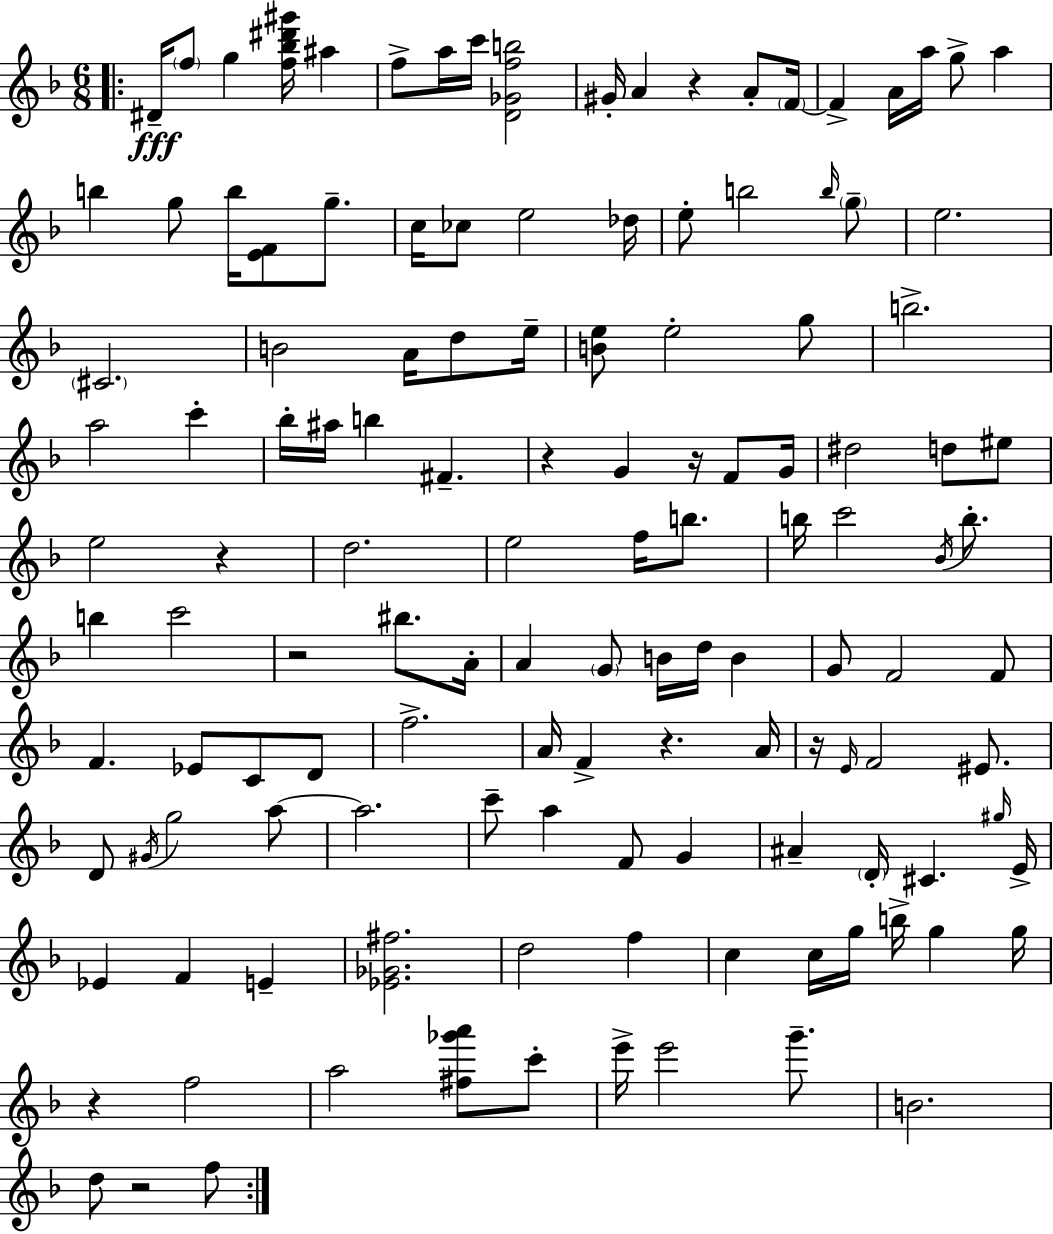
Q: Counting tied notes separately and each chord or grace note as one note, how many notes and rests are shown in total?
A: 130